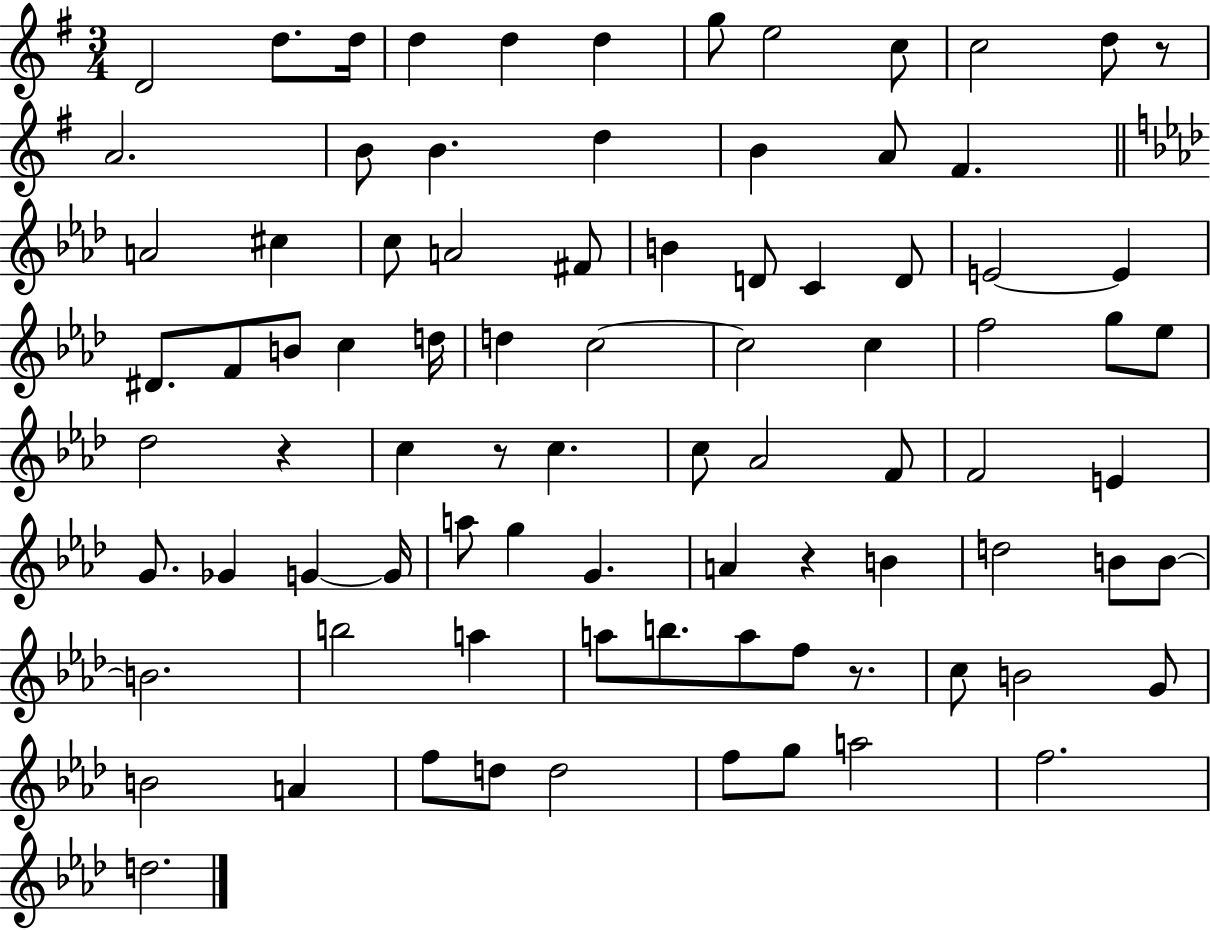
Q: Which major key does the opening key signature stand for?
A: G major